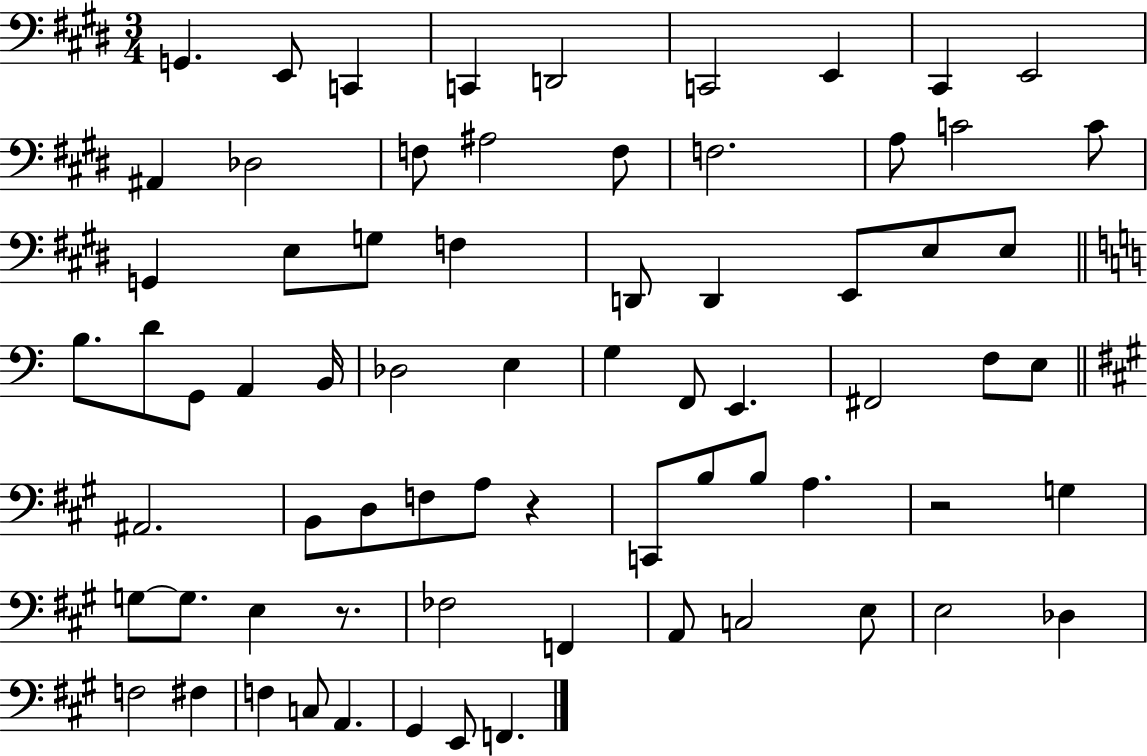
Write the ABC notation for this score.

X:1
T:
M:3/4
L:1/8
K:E clef=bass
=G,,3 E,, =C,,2 | =C,,2 =D,,4 | =C,,4 E,,2 | C,,2 E,,4 |
^A,,2 _D,4 | =F, ^A,4 =F, | =F,6 | A, =C4 =C |
=G,,2 E, =G, =F,2 | =D,, =D,,2 E,, E, E, ||
K:C clef=bass
B,3/2 D G,, A,,2 B,,/2 | _D,4 E,2 | G,2 F,, E,,3 | ^F,,4 =F, E, ||
K:A clef=bass
^A,,6 | B,, D, =F, A, z2 | =C,, B, B, A,3 | z4 =G,2 |
=G,- =G,3/2 E,2 z3/2 | _F,4 =F,,2 | A,, =C,4 E, | E,4 _D,2 |
=F,4 ^F,2 | =F,2 =C, A,,3 | G,,2 E,, =F,,3 |]